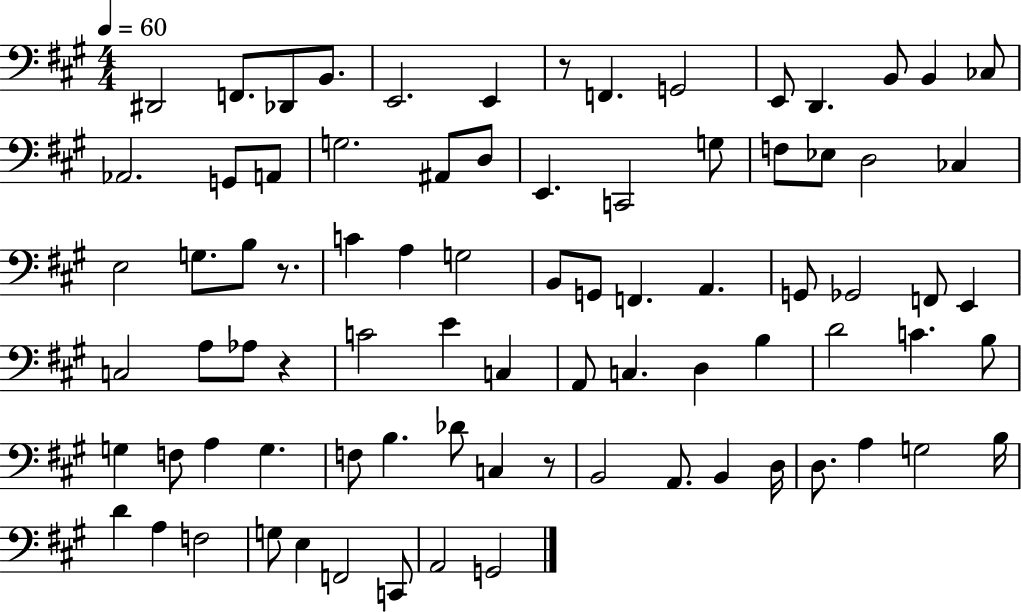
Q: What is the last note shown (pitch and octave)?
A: G2